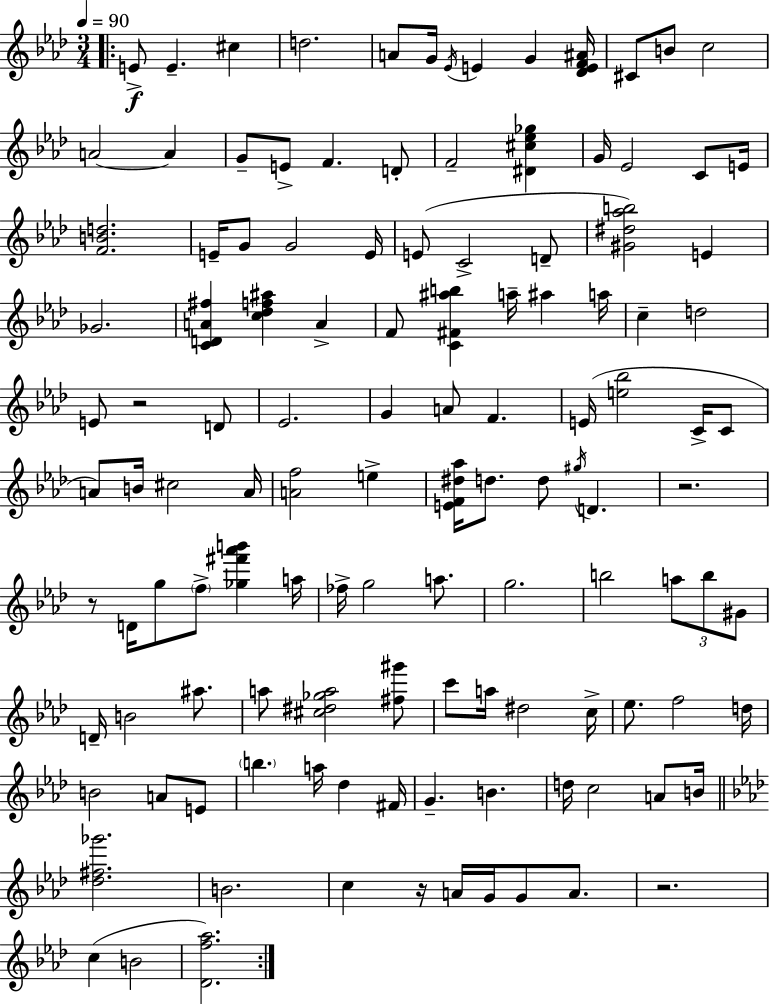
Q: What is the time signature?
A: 3/4